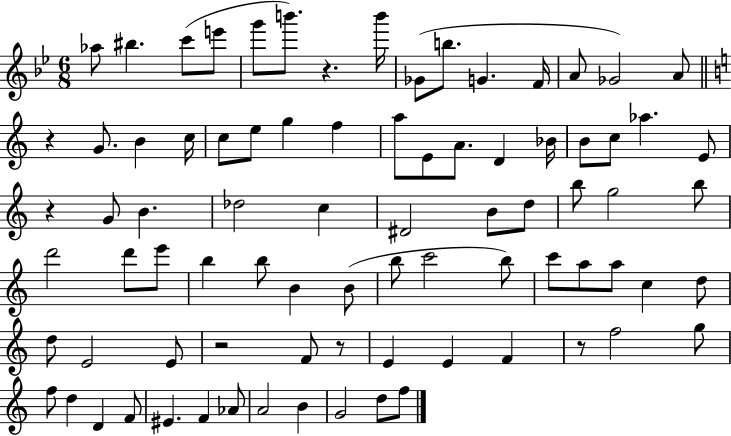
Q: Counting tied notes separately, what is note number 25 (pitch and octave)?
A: D4